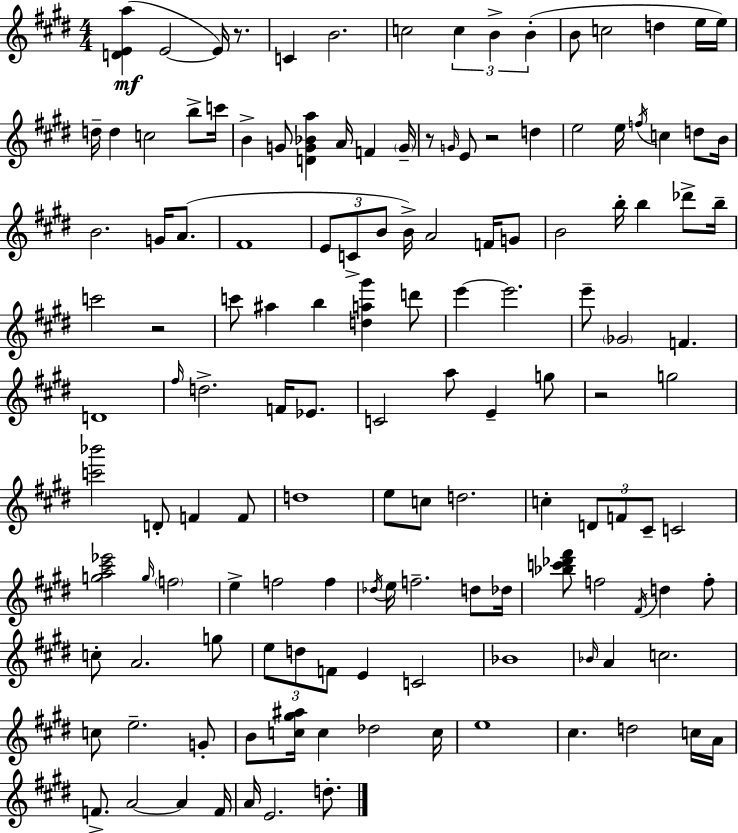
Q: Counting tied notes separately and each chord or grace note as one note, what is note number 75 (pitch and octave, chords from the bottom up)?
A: F4